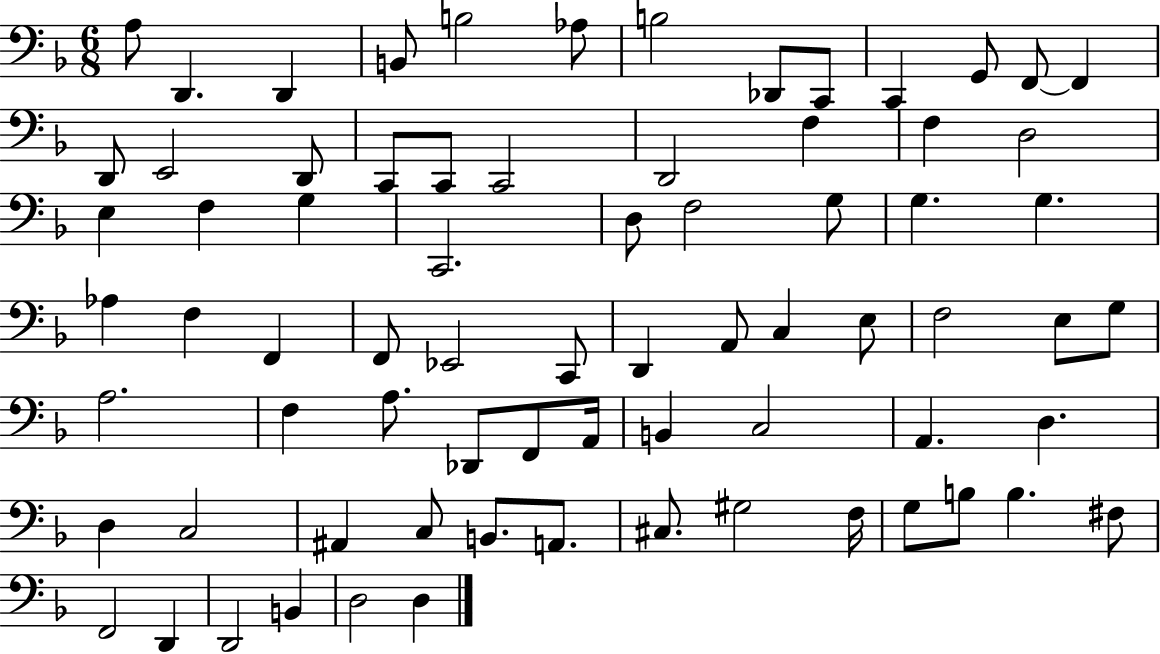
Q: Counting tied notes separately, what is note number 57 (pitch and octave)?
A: C3